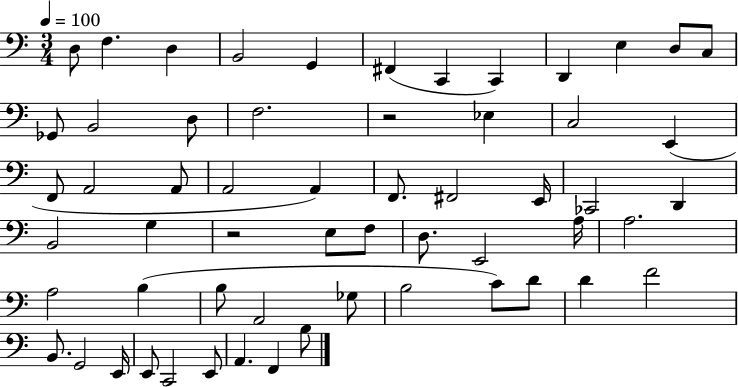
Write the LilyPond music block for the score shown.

{
  \clef bass
  \numericTimeSignature
  \time 3/4
  \key c \major
  \tempo 4 = 100
  d8 f4. d4 | b,2 g,4 | fis,4( c,4 c,4) | d,4 e4 d8 c8 | \break ges,8 b,2 d8 | f2. | r2 ees4 | c2 e,4( | \break f,8 a,2 a,8 | a,2 a,4) | f,8. fis,2 e,16 | ces,2 d,4 | \break b,2 g4 | r2 e8 f8 | d8. e,2 a16 | a2. | \break a2 b4( | b8 a,2 ges8 | b2 c'8) d'8 | d'4 f'2 | \break b,8. g,2 e,16 | e,8 c,2 e,8 | a,4. f,4 b8 | \bar "|."
}